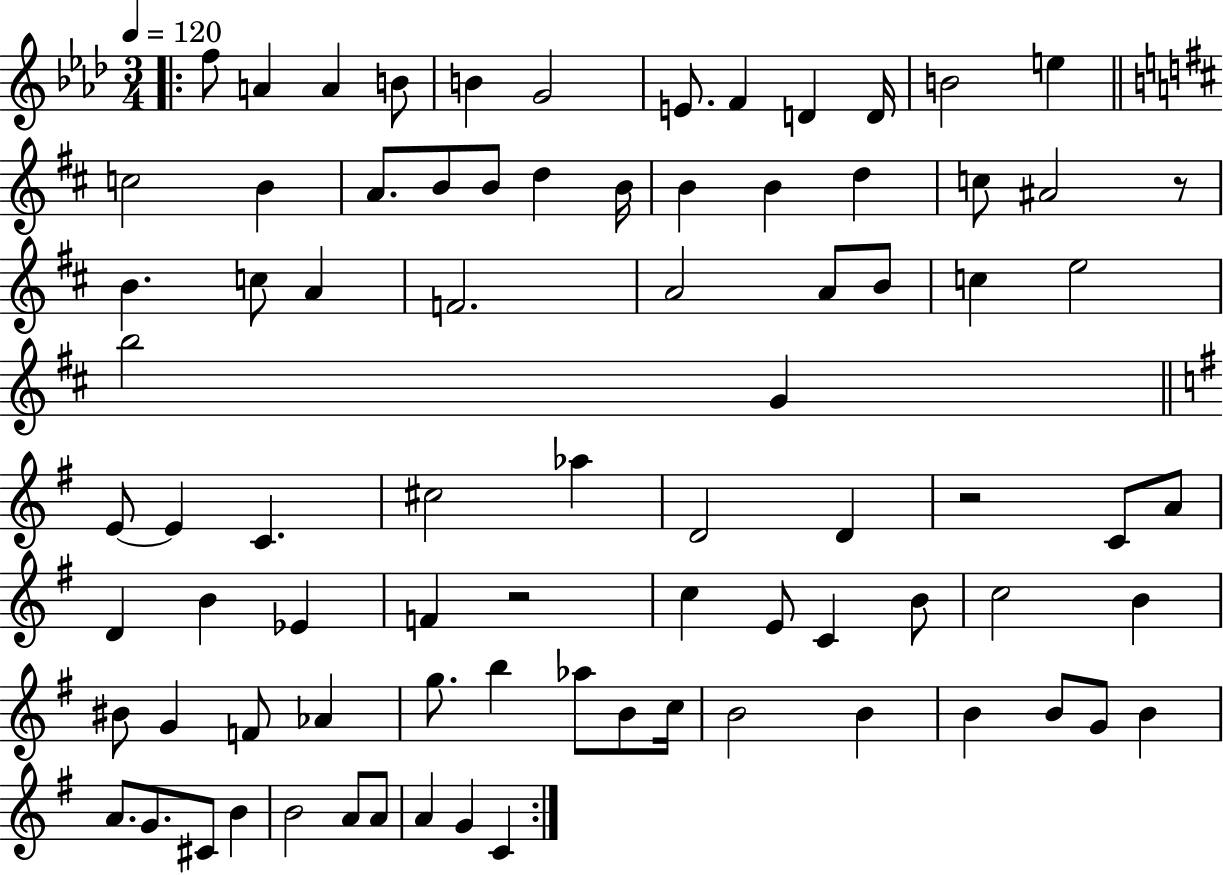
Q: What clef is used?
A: treble